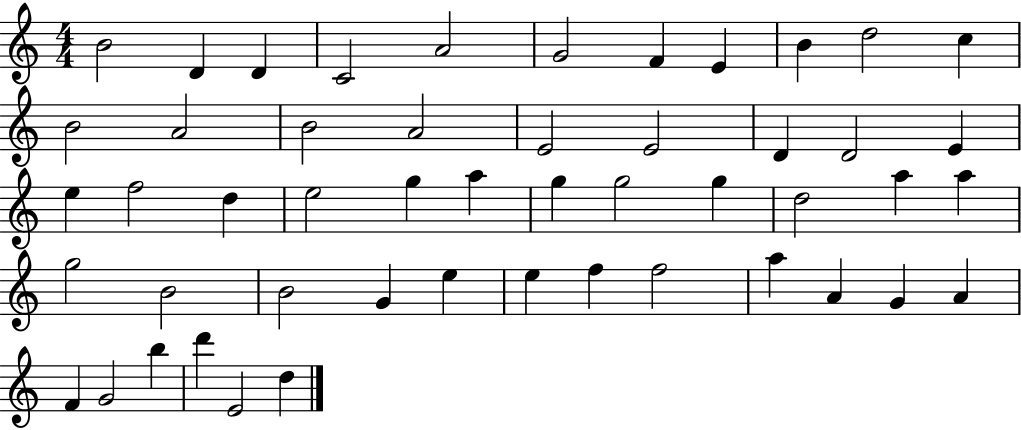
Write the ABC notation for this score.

X:1
T:
M:4/4
L:1/8
K:C
B4 D2 D2 | C4 A4 | G4 F2 E2 | B2 d4 c2 |
B4 A4 | B4 A4 | E4 E4 | D2 D4 E2 |
e2 f4 d2 | e4 g2 a2 | g2 g4 g2 | d4 a2 a2 |
g4 B4 | B4 G2 e2 | e2 f2 f4 | a2 A2 G2 A2 |
F2 G4 b2 | d'2 E4 d2 |]